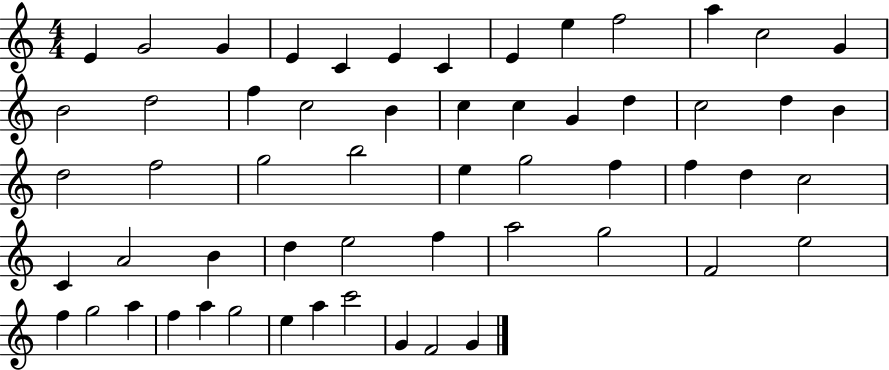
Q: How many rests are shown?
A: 0